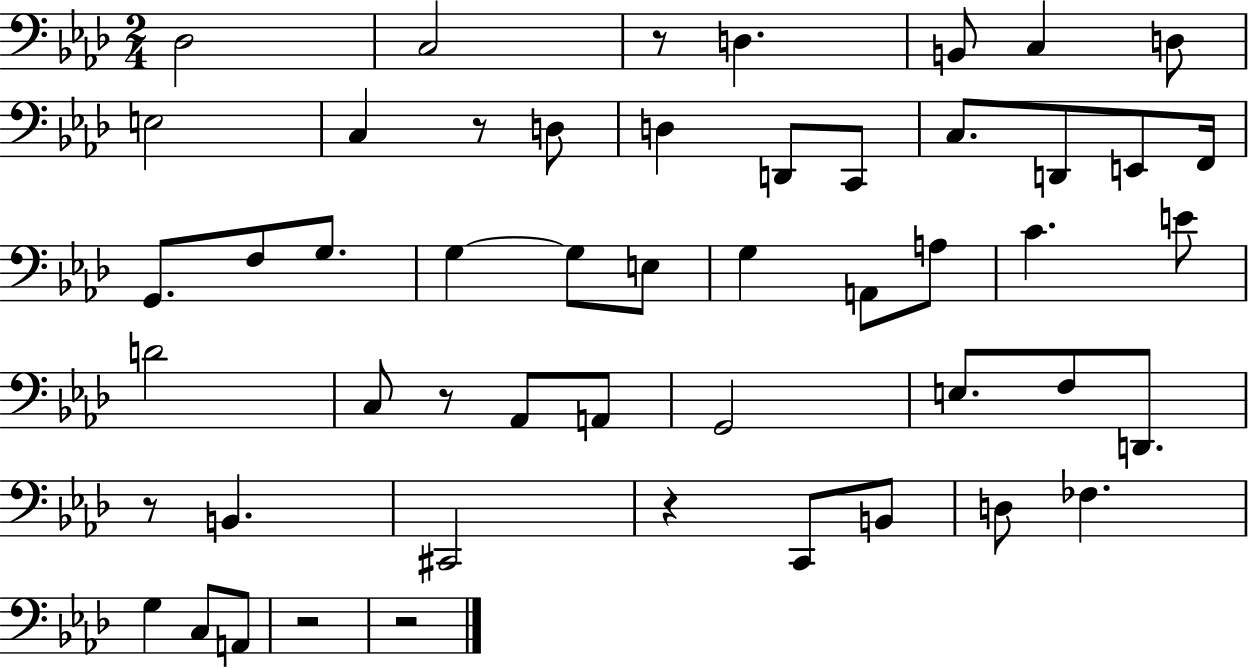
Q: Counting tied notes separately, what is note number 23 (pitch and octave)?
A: G3